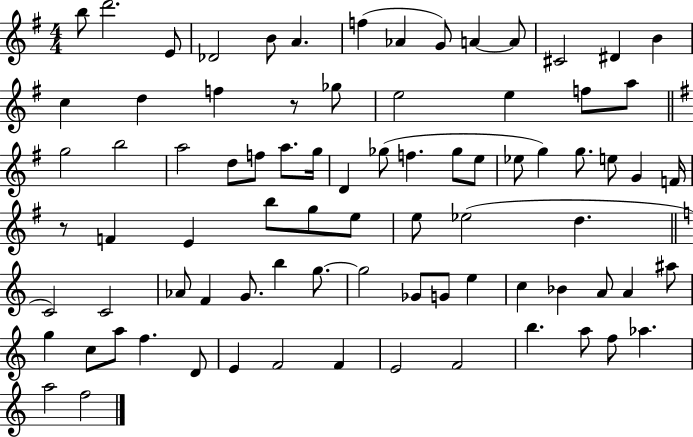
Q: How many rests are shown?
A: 2